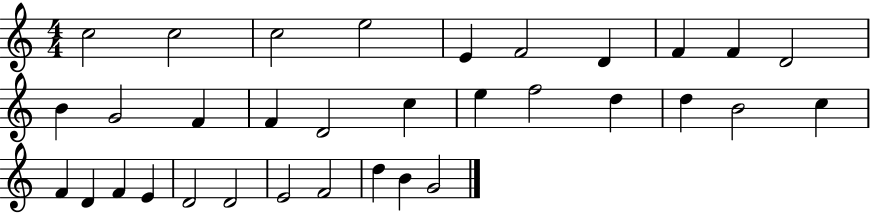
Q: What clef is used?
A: treble